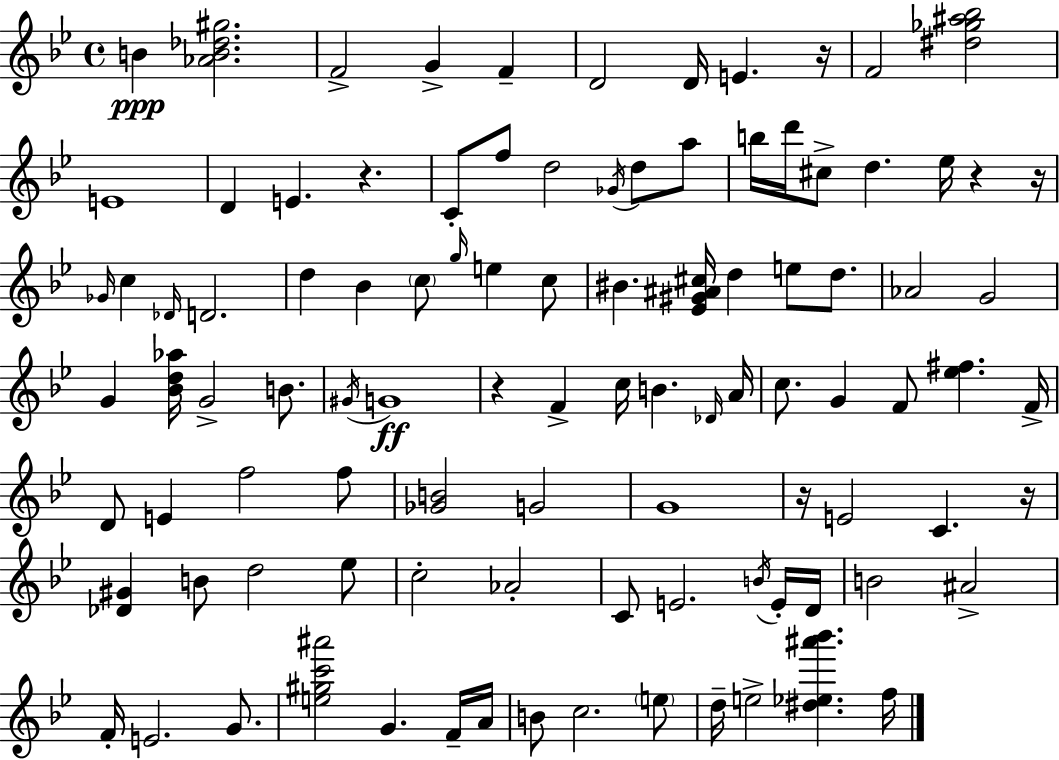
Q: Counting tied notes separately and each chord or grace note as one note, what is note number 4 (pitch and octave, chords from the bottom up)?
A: G4